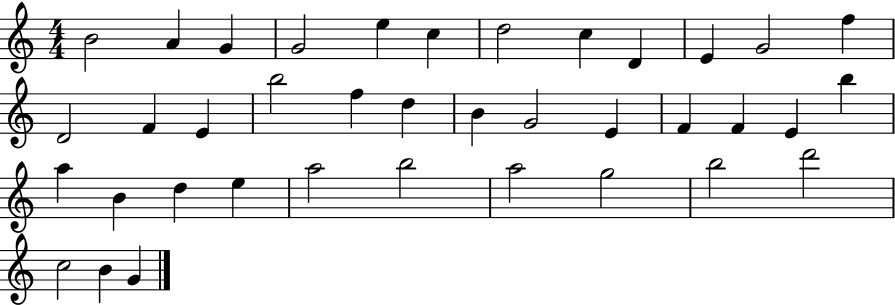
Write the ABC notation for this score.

X:1
T:
M:4/4
L:1/8
K:C
B4 A2 G2 | G4 e2 c2 | d4 c2 D2 | E2 G4 f2 |
D4 F2 E2 | b4 f2 d2 | B2 G4 E2 | F2 F2 E2 b2 |
a2 B2 d2 e2 | a4 b4 | a4 g4 | b4 d'4 |
c4 B2 G2 |]